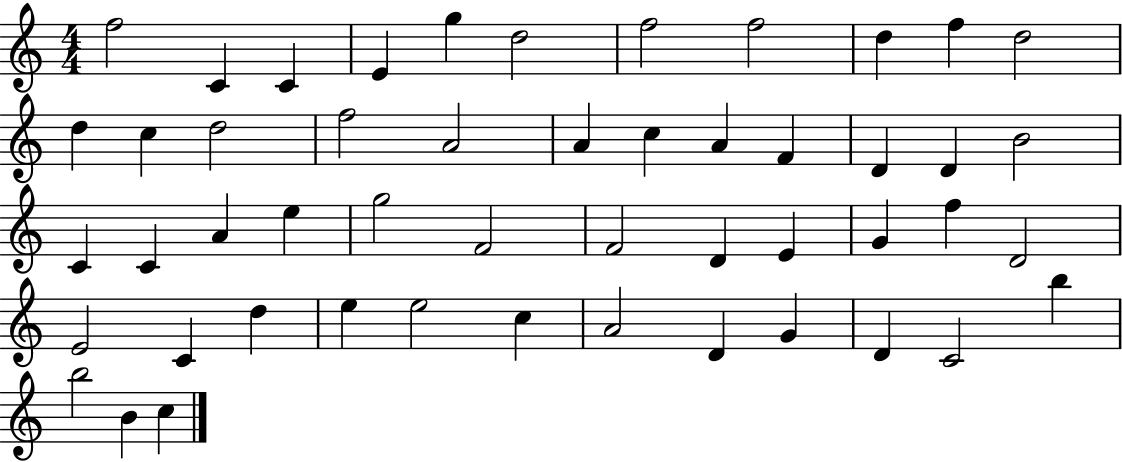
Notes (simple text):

F5/h C4/q C4/q E4/q G5/q D5/h F5/h F5/h D5/q F5/q D5/h D5/q C5/q D5/h F5/h A4/h A4/q C5/q A4/q F4/q D4/q D4/q B4/h C4/q C4/q A4/q E5/q G5/h F4/h F4/h D4/q E4/q G4/q F5/q D4/h E4/h C4/q D5/q E5/q E5/h C5/q A4/h D4/q G4/q D4/q C4/h B5/q B5/h B4/q C5/q